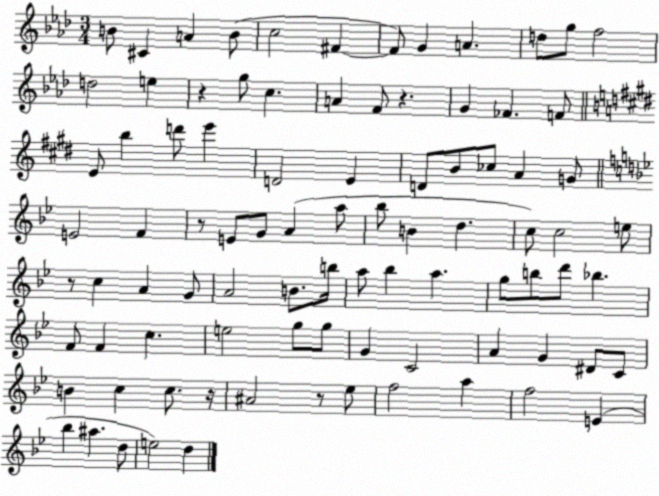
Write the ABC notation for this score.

X:1
T:
M:3/4
L:1/8
K:Ab
=B ^C2 =A2 (=B | c4 ^F2- | ^F) G2 =A3 | =d g f4 |
=d4 =e2 | z2 g c3 | =A2 F z3 | G2 _F3 =F ||
K:E
E b2 =d' e'2 | =D4 E2 | =D B _c A2 =G ||
K:Gm
=E4 F2 | z =E G (A2 a | b =B2 d3 | c) c4 =e |
z c2 A2 G | A4 =B3/2 =b/2 | a b2 a3 | g =b d' _b3 |
F F2 c3 | =e4 g g | G2 C4 | A2 G2 ^D C |
=B2 c2 c3/2 z/2 | ^A4 z e | f4 a2 | f4 (=E2 |
b2 ^a3 d | =e4) d2 |]